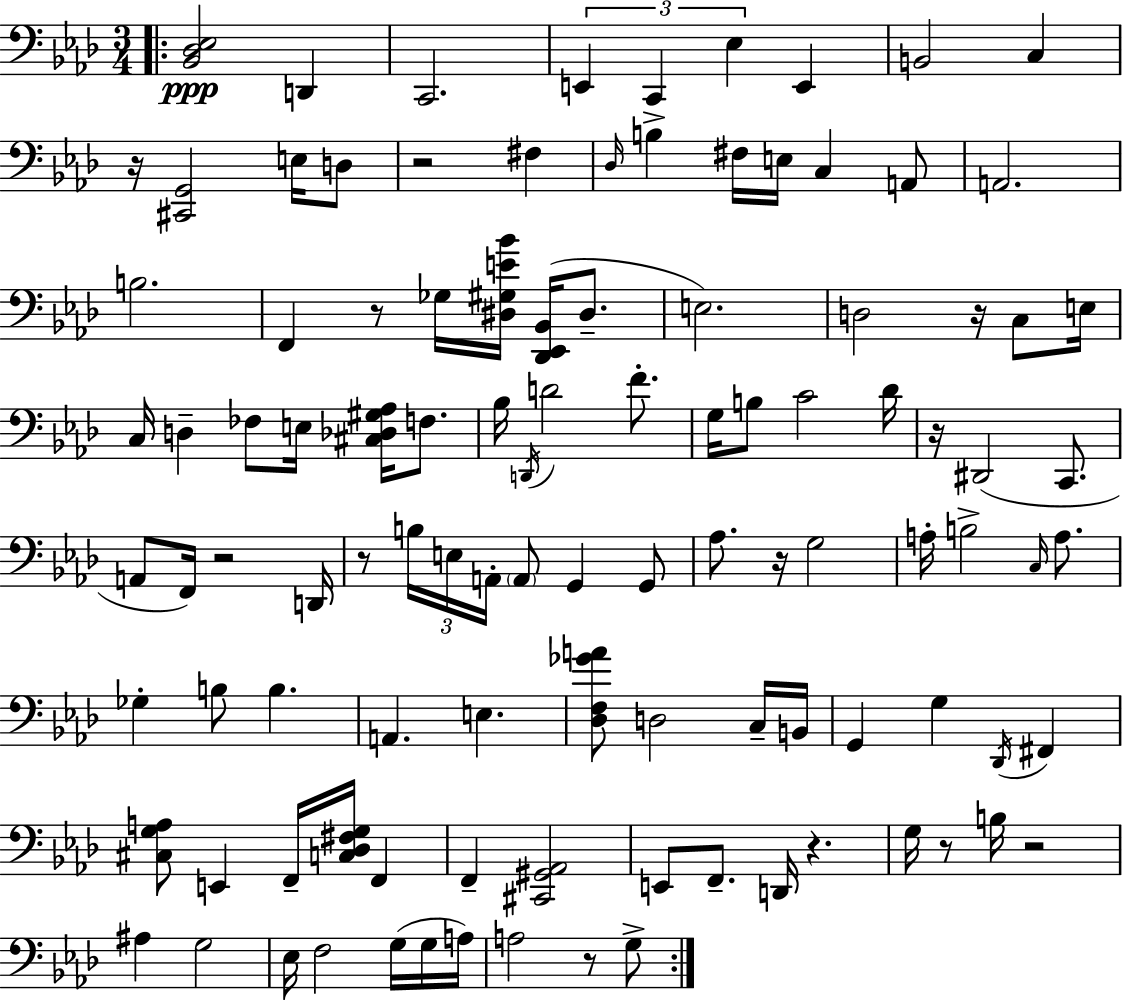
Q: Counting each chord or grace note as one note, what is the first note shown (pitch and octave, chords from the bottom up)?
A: [Bb2,Db3,Eb3]